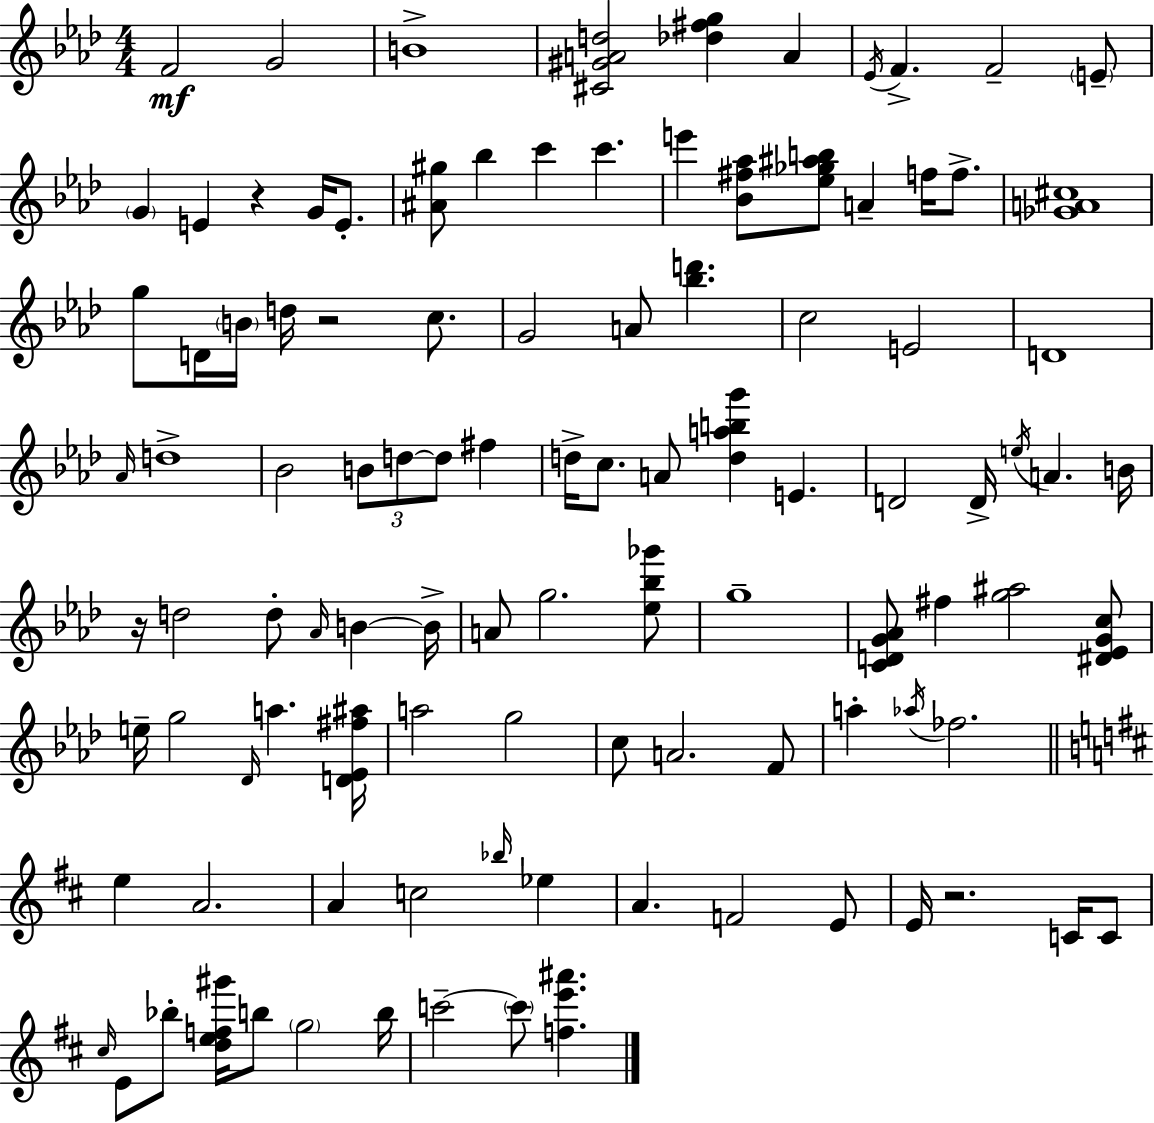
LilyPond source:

{
  \clef treble
  \numericTimeSignature
  \time 4/4
  \key f \minor
  f'2\mf g'2 | b'1-> | <cis' gis' a' d''>2 <des'' fis'' g''>4 a'4 | \acciaccatura { ees'16 } f'4.-> f'2-- \parenthesize e'8-- | \break \parenthesize g'4 e'4 r4 g'16 e'8.-. | <ais' gis''>8 bes''4 c'''4 c'''4. | e'''4 <bes' fis'' aes''>8 <ees'' ges'' ais'' b''>8 a'4-- f''16 f''8.-> | <ges' a' cis''>1 | \break g''8 d'16 \parenthesize b'16 d''16 r2 c''8. | g'2 a'8 <bes'' d'''>4. | c''2 e'2 | d'1 | \break \grace { aes'16 } d''1-> | bes'2 \tuplet 3/2 { b'8 d''8~ d''8 } fis''4 | d''16-> c''8. a'8 <d'' a'' b'' g'''>4 e'4. | d'2 d'16-> \acciaccatura { e''16 } a'4. b'16 | \break r16 d''2 d''8-. \grace { aes'16 } b'4~ b'16-> | a'8 g''2. <ees'' bes'' ges'''>8 | g''1-- | <c' d' g' aes'>8 fis''4 <g'' ais''>2 <dis' ees' g' c''>8 | \break e''16-- g''2 \grace { des'16 } a''4. <d' ees' fis'' ais''>16 | a''2 g''2 | c''8 a'2. f'8 | a''4-. \acciaccatura { aes''16 } fes''2. | \break \bar "||" \break \key d \major e''4 a'2. | a'4 c''2 \grace { bes''16 } ees''4 | a'4. f'2 e'8 | e'16 r2. c'16 c'8 | \break \grace { cis''16 } e'8 bes''8-. <d'' e'' f'' gis'''>16 b''8 \parenthesize g''2 b''16 | c'''2--~ \parenthesize c'''8 <f'' e''' ais'''>4. | \bar "|."
}